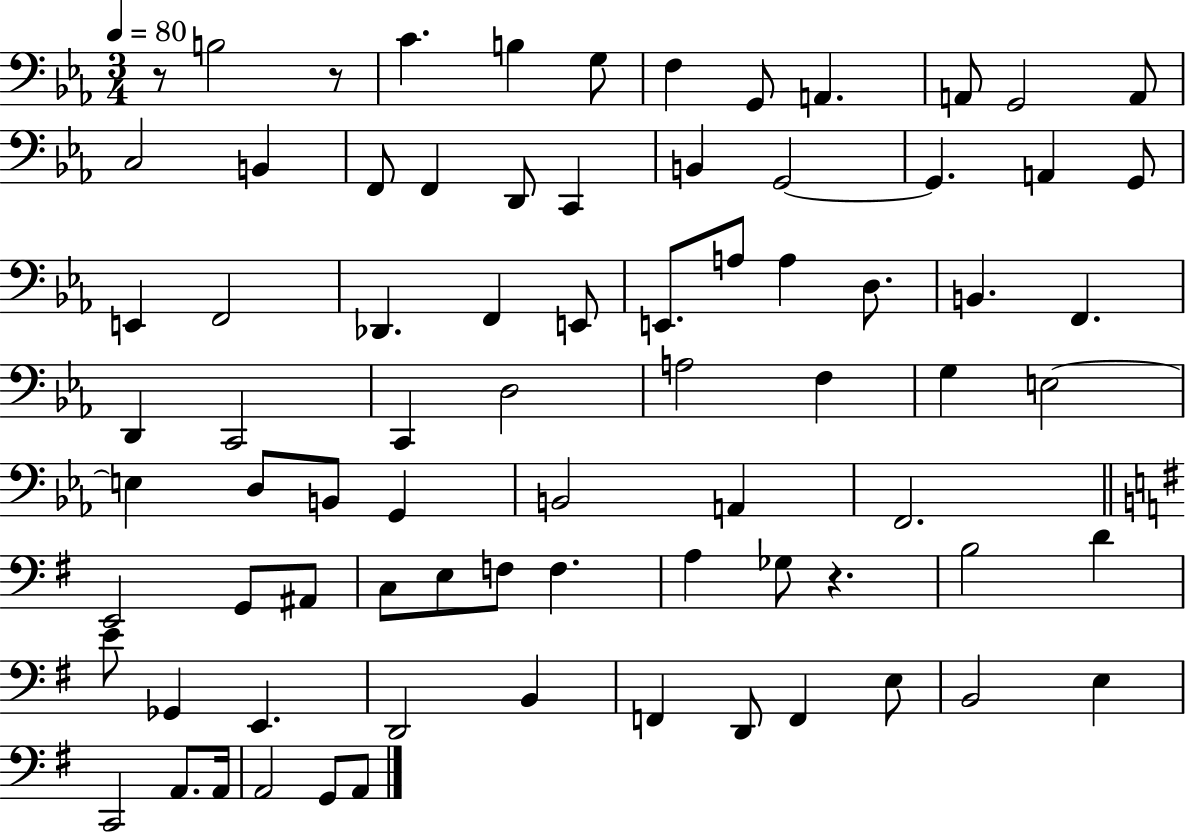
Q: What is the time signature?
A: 3/4